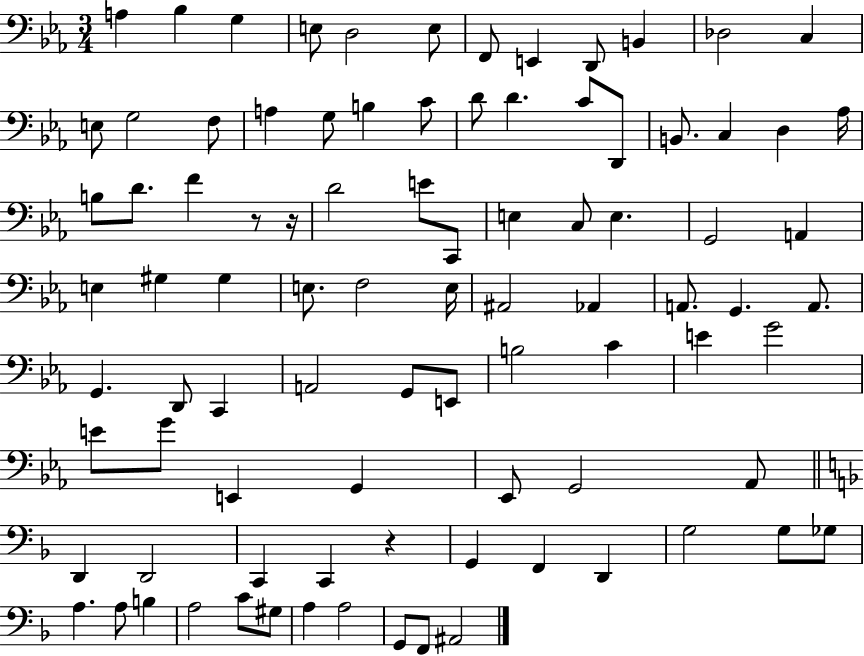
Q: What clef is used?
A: bass